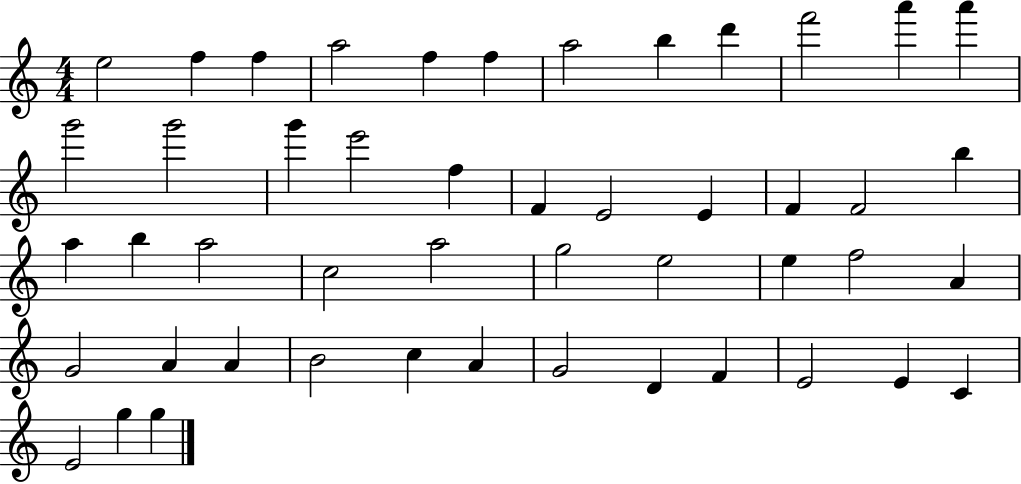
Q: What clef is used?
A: treble